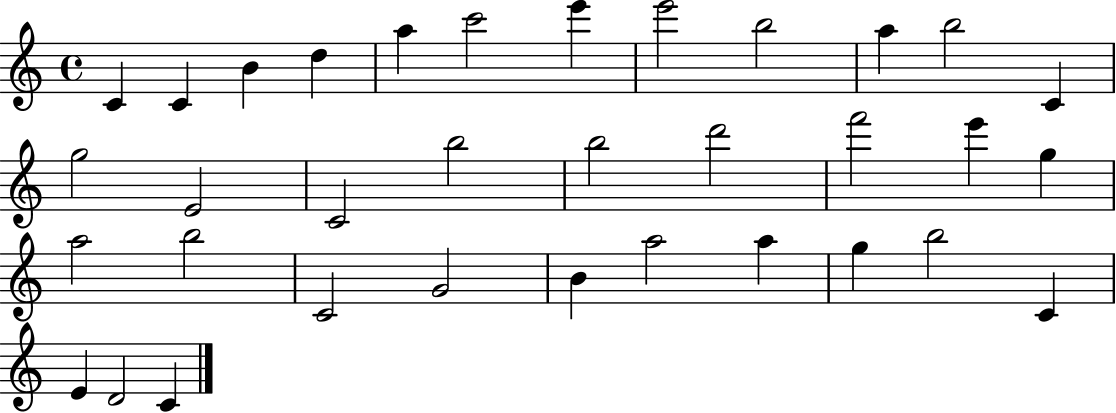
X:1
T:
M:C
L:1/8
K:C
C2 C2 B2 d2 | a2 c'4 e'2 | e'4 b4 | a2 b4 C2 |
g4 E4 | C4 b4 | b4 d'4 | f'4 e'2 g2 |
a4 b4 | C4 G4 | B2 a4 a2 | g2 b4 C2 |
E2 D4 C2 |]